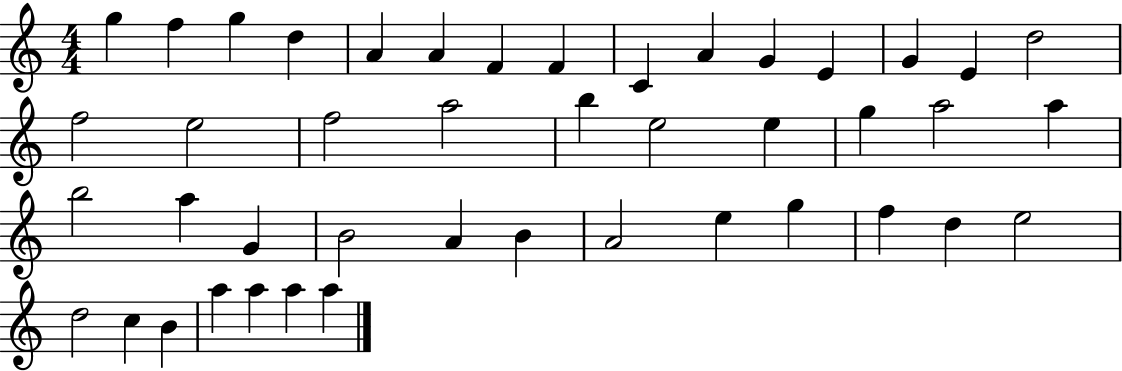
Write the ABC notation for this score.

X:1
T:
M:4/4
L:1/8
K:C
g2 f2 g2 d2 | A2 A2 F2 F2 | C2 A2 G2 E2 | G2 E2 d4 |
f4 e4 | f4 a4 | b2 e4 e2 | g2 a4 a2 |
b4 a2 G2 | B4 A2 B2 | A4 e2 g2 | f2 d2 e4 |
d4 c2 B2 | a2 a2 a2 a2 |]